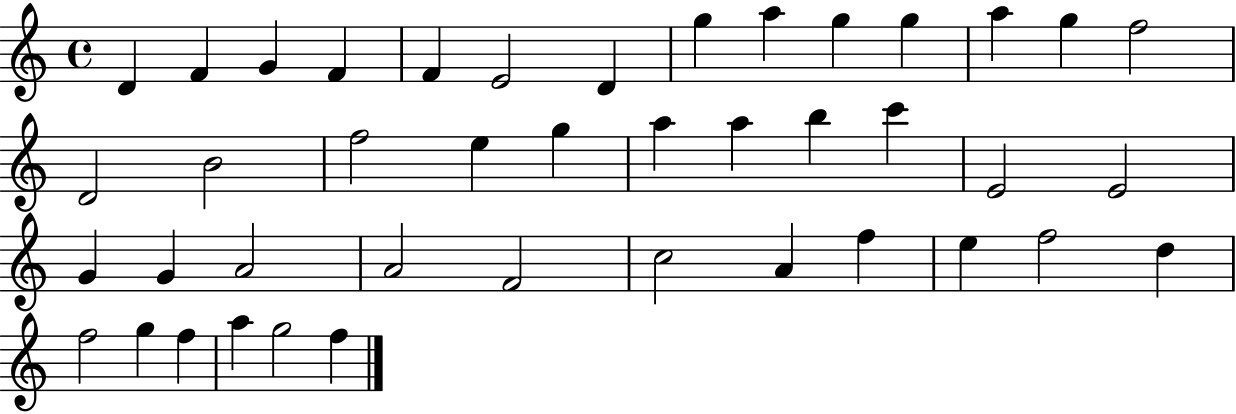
D4/q F4/q G4/q F4/q F4/q E4/h D4/q G5/q A5/q G5/q G5/q A5/q G5/q F5/h D4/h B4/h F5/h E5/q G5/q A5/q A5/q B5/q C6/q E4/h E4/h G4/q G4/q A4/h A4/h F4/h C5/h A4/q F5/q E5/q F5/h D5/q F5/h G5/q F5/q A5/q G5/h F5/q